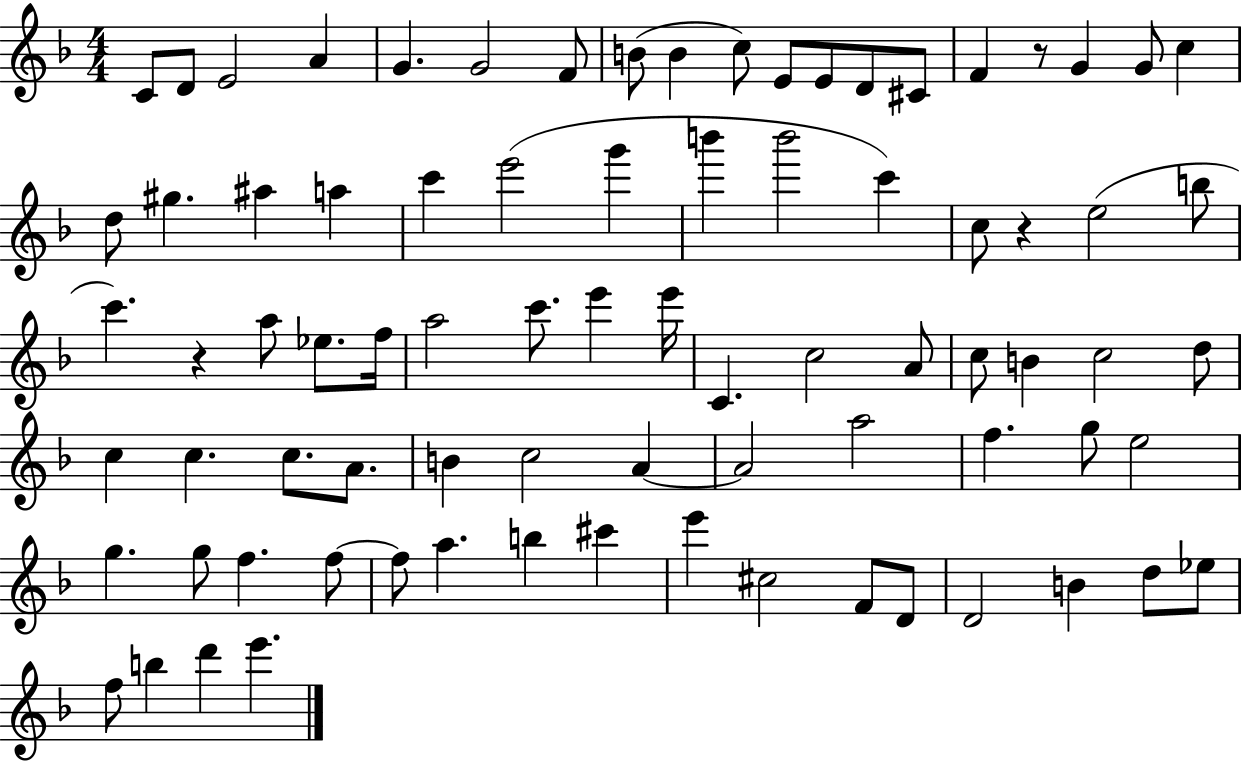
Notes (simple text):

C4/e D4/e E4/h A4/q G4/q. G4/h F4/e B4/e B4/q C5/e E4/e E4/e D4/e C#4/e F4/q R/e G4/q G4/e C5/q D5/e G#5/q. A#5/q A5/q C6/q E6/h G6/q B6/q B6/h C6/q C5/e R/q E5/h B5/e C6/q. R/q A5/e Eb5/e. F5/s A5/h C6/e. E6/q E6/s C4/q. C5/h A4/e C5/e B4/q C5/h D5/e C5/q C5/q. C5/e. A4/e. B4/q C5/h A4/q A4/h A5/h F5/q. G5/e E5/h G5/q. G5/e F5/q. F5/e F5/e A5/q. B5/q C#6/q E6/q C#5/h F4/e D4/e D4/h B4/q D5/e Eb5/e F5/e B5/q D6/q E6/q.